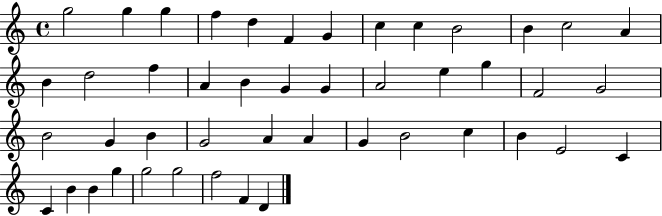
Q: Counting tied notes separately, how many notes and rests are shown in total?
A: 46